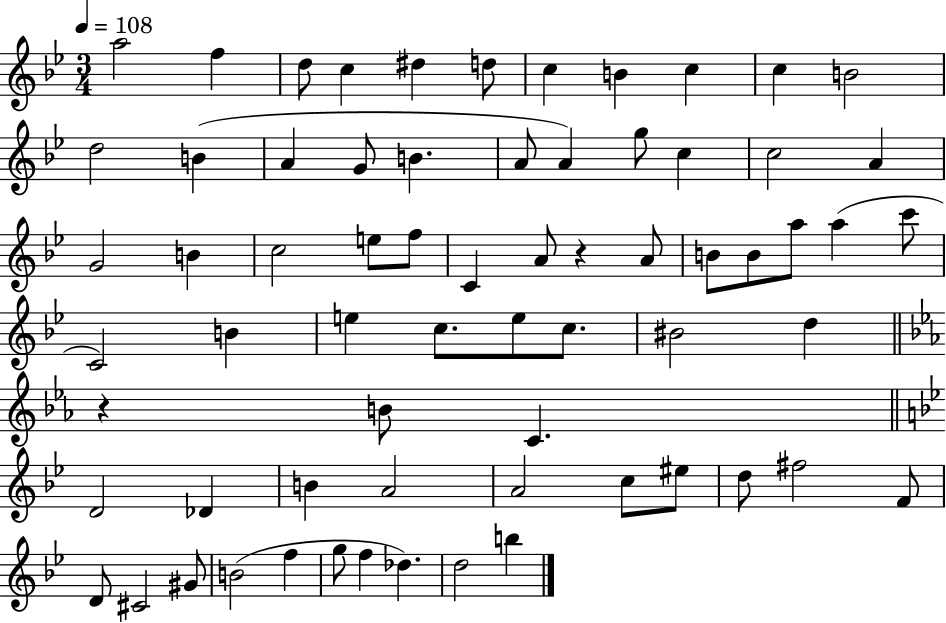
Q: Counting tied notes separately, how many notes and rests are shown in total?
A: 67